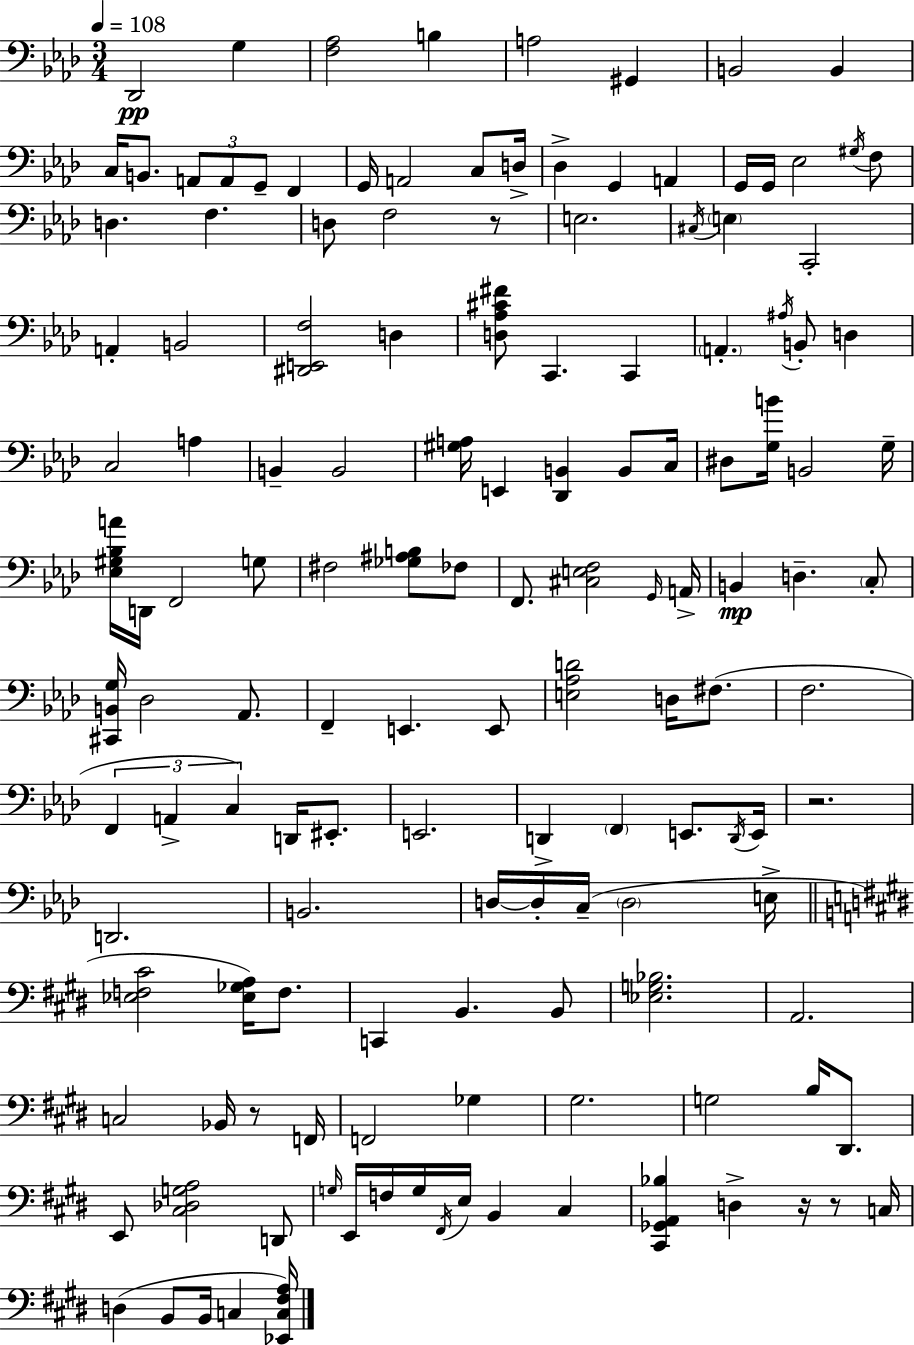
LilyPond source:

{
  \clef bass
  \numericTimeSignature
  \time 3/4
  \key aes \major
  \tempo 4 = 108
  des,2\pp g4 | <f aes>2 b4 | a2 gis,4 | b,2 b,4 | \break c16 b,8. \tuplet 3/2 { a,8 a,8 g,8-- } f,4 | g,16 a,2 c8 d16-> | des4-> g,4 a,4 | g,16 g,16 ees2 \acciaccatura { gis16 } f8 | \break d4. f4. | d8 f2 r8 | e2. | \acciaccatura { cis16 } \parenthesize e4 c,2-. | \break a,4-. b,2 | <dis, e, f>2 d4 | <d aes cis' fis'>8 c,4. c,4 | \parenthesize a,4.-. \acciaccatura { ais16 } b,8-. d4 | \break c2 a4 | b,4-- b,2 | <gis a>16 e,4 <des, b,>4 b,8 c16 | dis8 <g b'>16 b,2 g16-- | \break <ees gis bes a'>16 d,16 f,2 g8 | fis2 <ges ais b>8 fes8 | f,8. <cis e f>2 \grace { g,16 } a,16-> | b,4\mp d4.-- \parenthesize c8-. | \break <cis, b, g>16 des2 aes,8. | f,4-- e,4. e,8 | <e aes d'>2 d16 fis8.( | f2. | \break \tuplet 3/2 { f,4 a,4-> c4) } d,16 eis,8.-. | e,2. | d,4-> \parenthesize f,4 e,8. \acciaccatura { d,16 } e,16 | r2. | \break d,2. | b,2. | d16~ d16-. c16--( \parenthesize d2 e16-> | \bar "||" \break \key e \major <ees f cis'>2 <ees ges a>16) f8. | c,4 b,4. b,8 | <ees g bes>2. | a,2. | \break c2 bes,16 r8 f,16 | f,2 ges4 | gis2. | g2 b16 dis,8. | \break e,8 <cis des g a>2 d,8 | \grace { g16 } e,16 f16 g16 \acciaccatura { fis,16 } e16 b,4 cis4 | <cis, ges, a, bes>4 d4-> r16 r8 c16 | d4( b,8 b,16 c4 <ees, c fis a>16) | \break \bar "|."
}